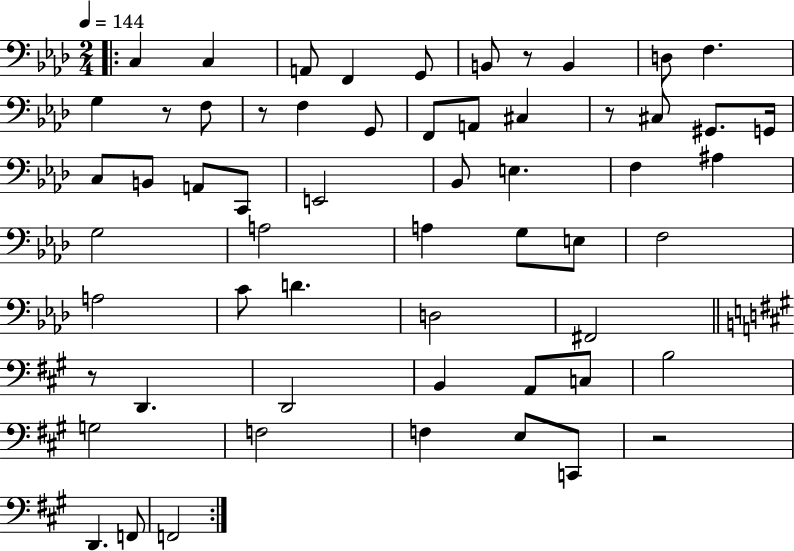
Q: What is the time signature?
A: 2/4